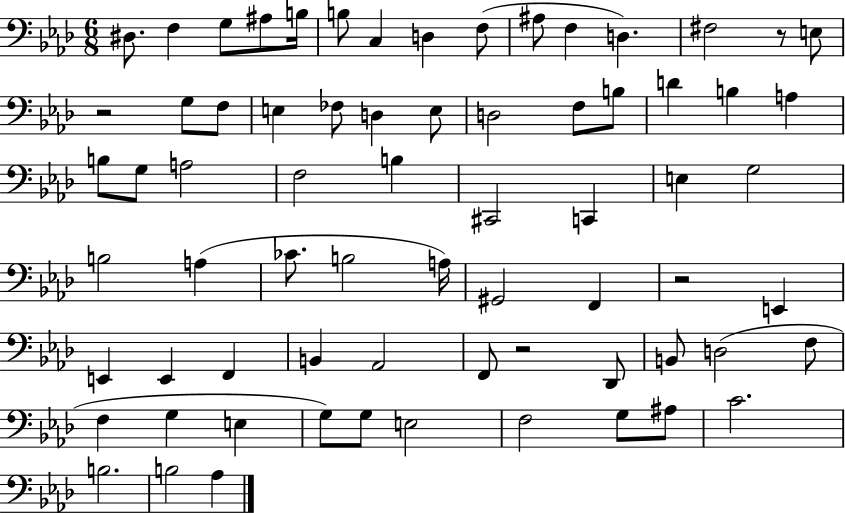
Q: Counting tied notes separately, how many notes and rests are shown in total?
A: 70